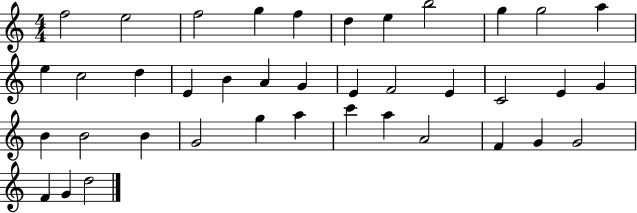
{
  \clef treble
  \numericTimeSignature
  \time 4/4
  \key c \major
  f''2 e''2 | f''2 g''4 f''4 | d''4 e''4 b''2 | g''4 g''2 a''4 | \break e''4 c''2 d''4 | e'4 b'4 a'4 g'4 | e'4 f'2 e'4 | c'2 e'4 g'4 | \break b'4 b'2 b'4 | g'2 g''4 a''4 | c'''4 a''4 a'2 | f'4 g'4 g'2 | \break f'4 g'4 d''2 | \bar "|."
}